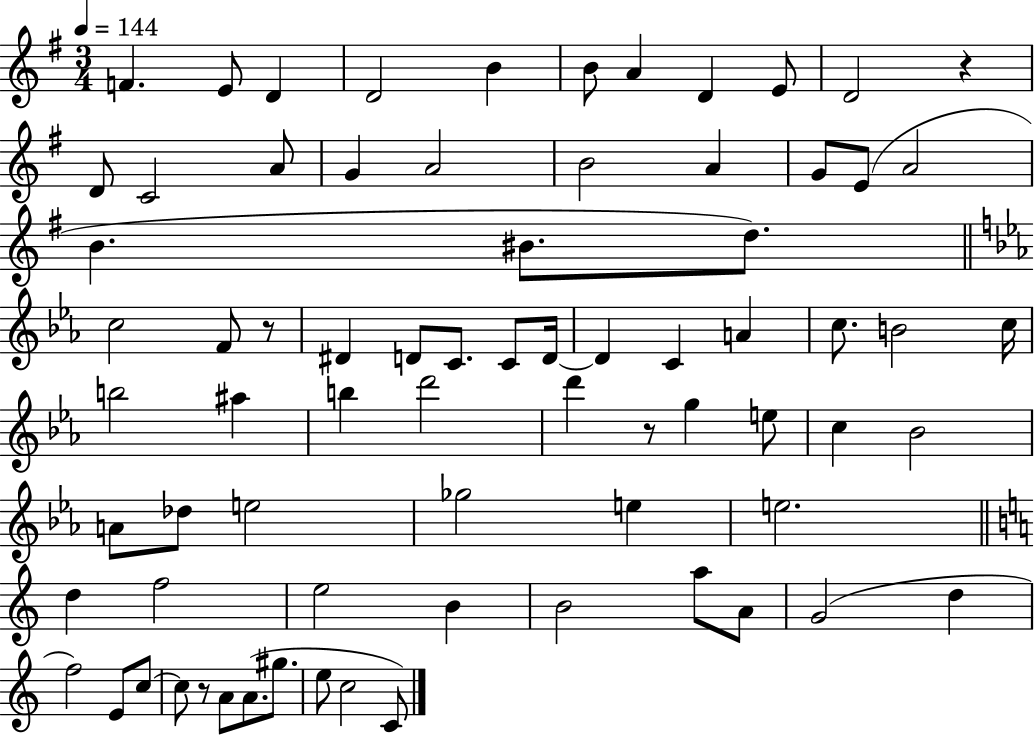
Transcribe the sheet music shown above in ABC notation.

X:1
T:
M:3/4
L:1/8
Q:1/4=144
K:G
=F3 E D2 | D4 B2 | B A2 D2 E | D4 z2 |
D C4 A | G2 A4 | B4 A2 | G (E A4 |
B3 ^B3/2 d3/2) ||
K:Eb
c4 F z | ^D2 =D C3/2 C =D/2- | D2 C2 =A2 | c3/2 =B4 c/2 |
=b4 ^a2 | =b2 d'4 | d'2 z g2 =e | c2 B4 |
=A _d =e4 | _g4 =e2 | =e6 ||
K:C
d2 f4 | e4 B2 | B4 a A | (G4 d2 |
f4) E c- | c z A (A3/2 ^g3/2 | e c4 C) |]